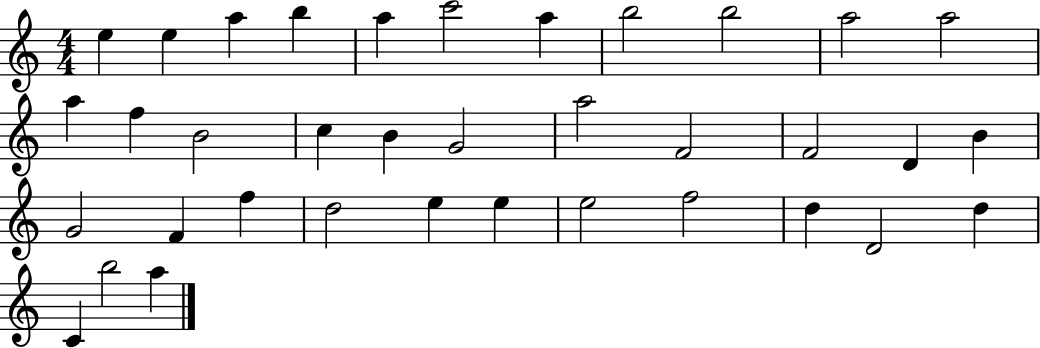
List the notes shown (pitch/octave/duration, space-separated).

E5/q E5/q A5/q B5/q A5/q C6/h A5/q B5/h B5/h A5/h A5/h A5/q F5/q B4/h C5/q B4/q G4/h A5/h F4/h F4/h D4/q B4/q G4/h F4/q F5/q D5/h E5/q E5/q E5/h F5/h D5/q D4/h D5/q C4/q B5/h A5/q